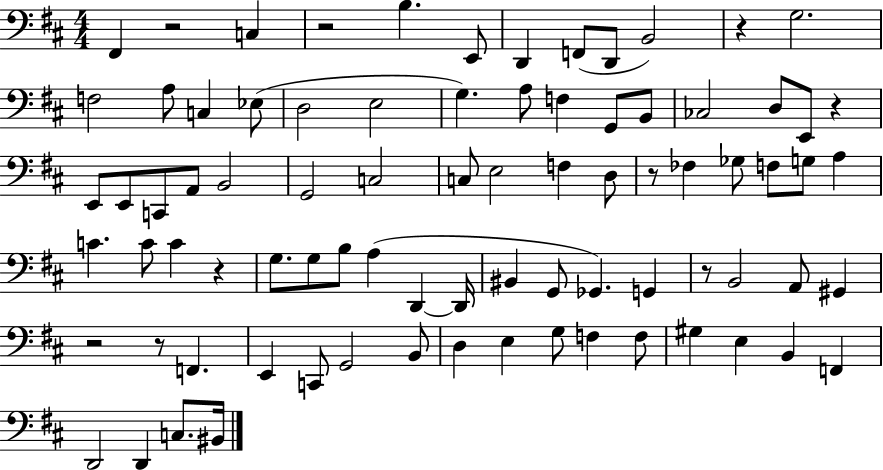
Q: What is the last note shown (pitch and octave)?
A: B#2